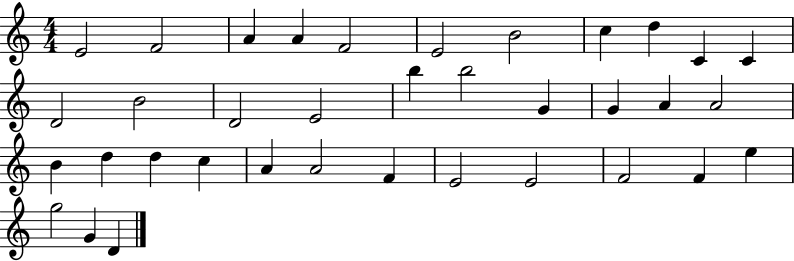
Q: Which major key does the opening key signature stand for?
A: C major